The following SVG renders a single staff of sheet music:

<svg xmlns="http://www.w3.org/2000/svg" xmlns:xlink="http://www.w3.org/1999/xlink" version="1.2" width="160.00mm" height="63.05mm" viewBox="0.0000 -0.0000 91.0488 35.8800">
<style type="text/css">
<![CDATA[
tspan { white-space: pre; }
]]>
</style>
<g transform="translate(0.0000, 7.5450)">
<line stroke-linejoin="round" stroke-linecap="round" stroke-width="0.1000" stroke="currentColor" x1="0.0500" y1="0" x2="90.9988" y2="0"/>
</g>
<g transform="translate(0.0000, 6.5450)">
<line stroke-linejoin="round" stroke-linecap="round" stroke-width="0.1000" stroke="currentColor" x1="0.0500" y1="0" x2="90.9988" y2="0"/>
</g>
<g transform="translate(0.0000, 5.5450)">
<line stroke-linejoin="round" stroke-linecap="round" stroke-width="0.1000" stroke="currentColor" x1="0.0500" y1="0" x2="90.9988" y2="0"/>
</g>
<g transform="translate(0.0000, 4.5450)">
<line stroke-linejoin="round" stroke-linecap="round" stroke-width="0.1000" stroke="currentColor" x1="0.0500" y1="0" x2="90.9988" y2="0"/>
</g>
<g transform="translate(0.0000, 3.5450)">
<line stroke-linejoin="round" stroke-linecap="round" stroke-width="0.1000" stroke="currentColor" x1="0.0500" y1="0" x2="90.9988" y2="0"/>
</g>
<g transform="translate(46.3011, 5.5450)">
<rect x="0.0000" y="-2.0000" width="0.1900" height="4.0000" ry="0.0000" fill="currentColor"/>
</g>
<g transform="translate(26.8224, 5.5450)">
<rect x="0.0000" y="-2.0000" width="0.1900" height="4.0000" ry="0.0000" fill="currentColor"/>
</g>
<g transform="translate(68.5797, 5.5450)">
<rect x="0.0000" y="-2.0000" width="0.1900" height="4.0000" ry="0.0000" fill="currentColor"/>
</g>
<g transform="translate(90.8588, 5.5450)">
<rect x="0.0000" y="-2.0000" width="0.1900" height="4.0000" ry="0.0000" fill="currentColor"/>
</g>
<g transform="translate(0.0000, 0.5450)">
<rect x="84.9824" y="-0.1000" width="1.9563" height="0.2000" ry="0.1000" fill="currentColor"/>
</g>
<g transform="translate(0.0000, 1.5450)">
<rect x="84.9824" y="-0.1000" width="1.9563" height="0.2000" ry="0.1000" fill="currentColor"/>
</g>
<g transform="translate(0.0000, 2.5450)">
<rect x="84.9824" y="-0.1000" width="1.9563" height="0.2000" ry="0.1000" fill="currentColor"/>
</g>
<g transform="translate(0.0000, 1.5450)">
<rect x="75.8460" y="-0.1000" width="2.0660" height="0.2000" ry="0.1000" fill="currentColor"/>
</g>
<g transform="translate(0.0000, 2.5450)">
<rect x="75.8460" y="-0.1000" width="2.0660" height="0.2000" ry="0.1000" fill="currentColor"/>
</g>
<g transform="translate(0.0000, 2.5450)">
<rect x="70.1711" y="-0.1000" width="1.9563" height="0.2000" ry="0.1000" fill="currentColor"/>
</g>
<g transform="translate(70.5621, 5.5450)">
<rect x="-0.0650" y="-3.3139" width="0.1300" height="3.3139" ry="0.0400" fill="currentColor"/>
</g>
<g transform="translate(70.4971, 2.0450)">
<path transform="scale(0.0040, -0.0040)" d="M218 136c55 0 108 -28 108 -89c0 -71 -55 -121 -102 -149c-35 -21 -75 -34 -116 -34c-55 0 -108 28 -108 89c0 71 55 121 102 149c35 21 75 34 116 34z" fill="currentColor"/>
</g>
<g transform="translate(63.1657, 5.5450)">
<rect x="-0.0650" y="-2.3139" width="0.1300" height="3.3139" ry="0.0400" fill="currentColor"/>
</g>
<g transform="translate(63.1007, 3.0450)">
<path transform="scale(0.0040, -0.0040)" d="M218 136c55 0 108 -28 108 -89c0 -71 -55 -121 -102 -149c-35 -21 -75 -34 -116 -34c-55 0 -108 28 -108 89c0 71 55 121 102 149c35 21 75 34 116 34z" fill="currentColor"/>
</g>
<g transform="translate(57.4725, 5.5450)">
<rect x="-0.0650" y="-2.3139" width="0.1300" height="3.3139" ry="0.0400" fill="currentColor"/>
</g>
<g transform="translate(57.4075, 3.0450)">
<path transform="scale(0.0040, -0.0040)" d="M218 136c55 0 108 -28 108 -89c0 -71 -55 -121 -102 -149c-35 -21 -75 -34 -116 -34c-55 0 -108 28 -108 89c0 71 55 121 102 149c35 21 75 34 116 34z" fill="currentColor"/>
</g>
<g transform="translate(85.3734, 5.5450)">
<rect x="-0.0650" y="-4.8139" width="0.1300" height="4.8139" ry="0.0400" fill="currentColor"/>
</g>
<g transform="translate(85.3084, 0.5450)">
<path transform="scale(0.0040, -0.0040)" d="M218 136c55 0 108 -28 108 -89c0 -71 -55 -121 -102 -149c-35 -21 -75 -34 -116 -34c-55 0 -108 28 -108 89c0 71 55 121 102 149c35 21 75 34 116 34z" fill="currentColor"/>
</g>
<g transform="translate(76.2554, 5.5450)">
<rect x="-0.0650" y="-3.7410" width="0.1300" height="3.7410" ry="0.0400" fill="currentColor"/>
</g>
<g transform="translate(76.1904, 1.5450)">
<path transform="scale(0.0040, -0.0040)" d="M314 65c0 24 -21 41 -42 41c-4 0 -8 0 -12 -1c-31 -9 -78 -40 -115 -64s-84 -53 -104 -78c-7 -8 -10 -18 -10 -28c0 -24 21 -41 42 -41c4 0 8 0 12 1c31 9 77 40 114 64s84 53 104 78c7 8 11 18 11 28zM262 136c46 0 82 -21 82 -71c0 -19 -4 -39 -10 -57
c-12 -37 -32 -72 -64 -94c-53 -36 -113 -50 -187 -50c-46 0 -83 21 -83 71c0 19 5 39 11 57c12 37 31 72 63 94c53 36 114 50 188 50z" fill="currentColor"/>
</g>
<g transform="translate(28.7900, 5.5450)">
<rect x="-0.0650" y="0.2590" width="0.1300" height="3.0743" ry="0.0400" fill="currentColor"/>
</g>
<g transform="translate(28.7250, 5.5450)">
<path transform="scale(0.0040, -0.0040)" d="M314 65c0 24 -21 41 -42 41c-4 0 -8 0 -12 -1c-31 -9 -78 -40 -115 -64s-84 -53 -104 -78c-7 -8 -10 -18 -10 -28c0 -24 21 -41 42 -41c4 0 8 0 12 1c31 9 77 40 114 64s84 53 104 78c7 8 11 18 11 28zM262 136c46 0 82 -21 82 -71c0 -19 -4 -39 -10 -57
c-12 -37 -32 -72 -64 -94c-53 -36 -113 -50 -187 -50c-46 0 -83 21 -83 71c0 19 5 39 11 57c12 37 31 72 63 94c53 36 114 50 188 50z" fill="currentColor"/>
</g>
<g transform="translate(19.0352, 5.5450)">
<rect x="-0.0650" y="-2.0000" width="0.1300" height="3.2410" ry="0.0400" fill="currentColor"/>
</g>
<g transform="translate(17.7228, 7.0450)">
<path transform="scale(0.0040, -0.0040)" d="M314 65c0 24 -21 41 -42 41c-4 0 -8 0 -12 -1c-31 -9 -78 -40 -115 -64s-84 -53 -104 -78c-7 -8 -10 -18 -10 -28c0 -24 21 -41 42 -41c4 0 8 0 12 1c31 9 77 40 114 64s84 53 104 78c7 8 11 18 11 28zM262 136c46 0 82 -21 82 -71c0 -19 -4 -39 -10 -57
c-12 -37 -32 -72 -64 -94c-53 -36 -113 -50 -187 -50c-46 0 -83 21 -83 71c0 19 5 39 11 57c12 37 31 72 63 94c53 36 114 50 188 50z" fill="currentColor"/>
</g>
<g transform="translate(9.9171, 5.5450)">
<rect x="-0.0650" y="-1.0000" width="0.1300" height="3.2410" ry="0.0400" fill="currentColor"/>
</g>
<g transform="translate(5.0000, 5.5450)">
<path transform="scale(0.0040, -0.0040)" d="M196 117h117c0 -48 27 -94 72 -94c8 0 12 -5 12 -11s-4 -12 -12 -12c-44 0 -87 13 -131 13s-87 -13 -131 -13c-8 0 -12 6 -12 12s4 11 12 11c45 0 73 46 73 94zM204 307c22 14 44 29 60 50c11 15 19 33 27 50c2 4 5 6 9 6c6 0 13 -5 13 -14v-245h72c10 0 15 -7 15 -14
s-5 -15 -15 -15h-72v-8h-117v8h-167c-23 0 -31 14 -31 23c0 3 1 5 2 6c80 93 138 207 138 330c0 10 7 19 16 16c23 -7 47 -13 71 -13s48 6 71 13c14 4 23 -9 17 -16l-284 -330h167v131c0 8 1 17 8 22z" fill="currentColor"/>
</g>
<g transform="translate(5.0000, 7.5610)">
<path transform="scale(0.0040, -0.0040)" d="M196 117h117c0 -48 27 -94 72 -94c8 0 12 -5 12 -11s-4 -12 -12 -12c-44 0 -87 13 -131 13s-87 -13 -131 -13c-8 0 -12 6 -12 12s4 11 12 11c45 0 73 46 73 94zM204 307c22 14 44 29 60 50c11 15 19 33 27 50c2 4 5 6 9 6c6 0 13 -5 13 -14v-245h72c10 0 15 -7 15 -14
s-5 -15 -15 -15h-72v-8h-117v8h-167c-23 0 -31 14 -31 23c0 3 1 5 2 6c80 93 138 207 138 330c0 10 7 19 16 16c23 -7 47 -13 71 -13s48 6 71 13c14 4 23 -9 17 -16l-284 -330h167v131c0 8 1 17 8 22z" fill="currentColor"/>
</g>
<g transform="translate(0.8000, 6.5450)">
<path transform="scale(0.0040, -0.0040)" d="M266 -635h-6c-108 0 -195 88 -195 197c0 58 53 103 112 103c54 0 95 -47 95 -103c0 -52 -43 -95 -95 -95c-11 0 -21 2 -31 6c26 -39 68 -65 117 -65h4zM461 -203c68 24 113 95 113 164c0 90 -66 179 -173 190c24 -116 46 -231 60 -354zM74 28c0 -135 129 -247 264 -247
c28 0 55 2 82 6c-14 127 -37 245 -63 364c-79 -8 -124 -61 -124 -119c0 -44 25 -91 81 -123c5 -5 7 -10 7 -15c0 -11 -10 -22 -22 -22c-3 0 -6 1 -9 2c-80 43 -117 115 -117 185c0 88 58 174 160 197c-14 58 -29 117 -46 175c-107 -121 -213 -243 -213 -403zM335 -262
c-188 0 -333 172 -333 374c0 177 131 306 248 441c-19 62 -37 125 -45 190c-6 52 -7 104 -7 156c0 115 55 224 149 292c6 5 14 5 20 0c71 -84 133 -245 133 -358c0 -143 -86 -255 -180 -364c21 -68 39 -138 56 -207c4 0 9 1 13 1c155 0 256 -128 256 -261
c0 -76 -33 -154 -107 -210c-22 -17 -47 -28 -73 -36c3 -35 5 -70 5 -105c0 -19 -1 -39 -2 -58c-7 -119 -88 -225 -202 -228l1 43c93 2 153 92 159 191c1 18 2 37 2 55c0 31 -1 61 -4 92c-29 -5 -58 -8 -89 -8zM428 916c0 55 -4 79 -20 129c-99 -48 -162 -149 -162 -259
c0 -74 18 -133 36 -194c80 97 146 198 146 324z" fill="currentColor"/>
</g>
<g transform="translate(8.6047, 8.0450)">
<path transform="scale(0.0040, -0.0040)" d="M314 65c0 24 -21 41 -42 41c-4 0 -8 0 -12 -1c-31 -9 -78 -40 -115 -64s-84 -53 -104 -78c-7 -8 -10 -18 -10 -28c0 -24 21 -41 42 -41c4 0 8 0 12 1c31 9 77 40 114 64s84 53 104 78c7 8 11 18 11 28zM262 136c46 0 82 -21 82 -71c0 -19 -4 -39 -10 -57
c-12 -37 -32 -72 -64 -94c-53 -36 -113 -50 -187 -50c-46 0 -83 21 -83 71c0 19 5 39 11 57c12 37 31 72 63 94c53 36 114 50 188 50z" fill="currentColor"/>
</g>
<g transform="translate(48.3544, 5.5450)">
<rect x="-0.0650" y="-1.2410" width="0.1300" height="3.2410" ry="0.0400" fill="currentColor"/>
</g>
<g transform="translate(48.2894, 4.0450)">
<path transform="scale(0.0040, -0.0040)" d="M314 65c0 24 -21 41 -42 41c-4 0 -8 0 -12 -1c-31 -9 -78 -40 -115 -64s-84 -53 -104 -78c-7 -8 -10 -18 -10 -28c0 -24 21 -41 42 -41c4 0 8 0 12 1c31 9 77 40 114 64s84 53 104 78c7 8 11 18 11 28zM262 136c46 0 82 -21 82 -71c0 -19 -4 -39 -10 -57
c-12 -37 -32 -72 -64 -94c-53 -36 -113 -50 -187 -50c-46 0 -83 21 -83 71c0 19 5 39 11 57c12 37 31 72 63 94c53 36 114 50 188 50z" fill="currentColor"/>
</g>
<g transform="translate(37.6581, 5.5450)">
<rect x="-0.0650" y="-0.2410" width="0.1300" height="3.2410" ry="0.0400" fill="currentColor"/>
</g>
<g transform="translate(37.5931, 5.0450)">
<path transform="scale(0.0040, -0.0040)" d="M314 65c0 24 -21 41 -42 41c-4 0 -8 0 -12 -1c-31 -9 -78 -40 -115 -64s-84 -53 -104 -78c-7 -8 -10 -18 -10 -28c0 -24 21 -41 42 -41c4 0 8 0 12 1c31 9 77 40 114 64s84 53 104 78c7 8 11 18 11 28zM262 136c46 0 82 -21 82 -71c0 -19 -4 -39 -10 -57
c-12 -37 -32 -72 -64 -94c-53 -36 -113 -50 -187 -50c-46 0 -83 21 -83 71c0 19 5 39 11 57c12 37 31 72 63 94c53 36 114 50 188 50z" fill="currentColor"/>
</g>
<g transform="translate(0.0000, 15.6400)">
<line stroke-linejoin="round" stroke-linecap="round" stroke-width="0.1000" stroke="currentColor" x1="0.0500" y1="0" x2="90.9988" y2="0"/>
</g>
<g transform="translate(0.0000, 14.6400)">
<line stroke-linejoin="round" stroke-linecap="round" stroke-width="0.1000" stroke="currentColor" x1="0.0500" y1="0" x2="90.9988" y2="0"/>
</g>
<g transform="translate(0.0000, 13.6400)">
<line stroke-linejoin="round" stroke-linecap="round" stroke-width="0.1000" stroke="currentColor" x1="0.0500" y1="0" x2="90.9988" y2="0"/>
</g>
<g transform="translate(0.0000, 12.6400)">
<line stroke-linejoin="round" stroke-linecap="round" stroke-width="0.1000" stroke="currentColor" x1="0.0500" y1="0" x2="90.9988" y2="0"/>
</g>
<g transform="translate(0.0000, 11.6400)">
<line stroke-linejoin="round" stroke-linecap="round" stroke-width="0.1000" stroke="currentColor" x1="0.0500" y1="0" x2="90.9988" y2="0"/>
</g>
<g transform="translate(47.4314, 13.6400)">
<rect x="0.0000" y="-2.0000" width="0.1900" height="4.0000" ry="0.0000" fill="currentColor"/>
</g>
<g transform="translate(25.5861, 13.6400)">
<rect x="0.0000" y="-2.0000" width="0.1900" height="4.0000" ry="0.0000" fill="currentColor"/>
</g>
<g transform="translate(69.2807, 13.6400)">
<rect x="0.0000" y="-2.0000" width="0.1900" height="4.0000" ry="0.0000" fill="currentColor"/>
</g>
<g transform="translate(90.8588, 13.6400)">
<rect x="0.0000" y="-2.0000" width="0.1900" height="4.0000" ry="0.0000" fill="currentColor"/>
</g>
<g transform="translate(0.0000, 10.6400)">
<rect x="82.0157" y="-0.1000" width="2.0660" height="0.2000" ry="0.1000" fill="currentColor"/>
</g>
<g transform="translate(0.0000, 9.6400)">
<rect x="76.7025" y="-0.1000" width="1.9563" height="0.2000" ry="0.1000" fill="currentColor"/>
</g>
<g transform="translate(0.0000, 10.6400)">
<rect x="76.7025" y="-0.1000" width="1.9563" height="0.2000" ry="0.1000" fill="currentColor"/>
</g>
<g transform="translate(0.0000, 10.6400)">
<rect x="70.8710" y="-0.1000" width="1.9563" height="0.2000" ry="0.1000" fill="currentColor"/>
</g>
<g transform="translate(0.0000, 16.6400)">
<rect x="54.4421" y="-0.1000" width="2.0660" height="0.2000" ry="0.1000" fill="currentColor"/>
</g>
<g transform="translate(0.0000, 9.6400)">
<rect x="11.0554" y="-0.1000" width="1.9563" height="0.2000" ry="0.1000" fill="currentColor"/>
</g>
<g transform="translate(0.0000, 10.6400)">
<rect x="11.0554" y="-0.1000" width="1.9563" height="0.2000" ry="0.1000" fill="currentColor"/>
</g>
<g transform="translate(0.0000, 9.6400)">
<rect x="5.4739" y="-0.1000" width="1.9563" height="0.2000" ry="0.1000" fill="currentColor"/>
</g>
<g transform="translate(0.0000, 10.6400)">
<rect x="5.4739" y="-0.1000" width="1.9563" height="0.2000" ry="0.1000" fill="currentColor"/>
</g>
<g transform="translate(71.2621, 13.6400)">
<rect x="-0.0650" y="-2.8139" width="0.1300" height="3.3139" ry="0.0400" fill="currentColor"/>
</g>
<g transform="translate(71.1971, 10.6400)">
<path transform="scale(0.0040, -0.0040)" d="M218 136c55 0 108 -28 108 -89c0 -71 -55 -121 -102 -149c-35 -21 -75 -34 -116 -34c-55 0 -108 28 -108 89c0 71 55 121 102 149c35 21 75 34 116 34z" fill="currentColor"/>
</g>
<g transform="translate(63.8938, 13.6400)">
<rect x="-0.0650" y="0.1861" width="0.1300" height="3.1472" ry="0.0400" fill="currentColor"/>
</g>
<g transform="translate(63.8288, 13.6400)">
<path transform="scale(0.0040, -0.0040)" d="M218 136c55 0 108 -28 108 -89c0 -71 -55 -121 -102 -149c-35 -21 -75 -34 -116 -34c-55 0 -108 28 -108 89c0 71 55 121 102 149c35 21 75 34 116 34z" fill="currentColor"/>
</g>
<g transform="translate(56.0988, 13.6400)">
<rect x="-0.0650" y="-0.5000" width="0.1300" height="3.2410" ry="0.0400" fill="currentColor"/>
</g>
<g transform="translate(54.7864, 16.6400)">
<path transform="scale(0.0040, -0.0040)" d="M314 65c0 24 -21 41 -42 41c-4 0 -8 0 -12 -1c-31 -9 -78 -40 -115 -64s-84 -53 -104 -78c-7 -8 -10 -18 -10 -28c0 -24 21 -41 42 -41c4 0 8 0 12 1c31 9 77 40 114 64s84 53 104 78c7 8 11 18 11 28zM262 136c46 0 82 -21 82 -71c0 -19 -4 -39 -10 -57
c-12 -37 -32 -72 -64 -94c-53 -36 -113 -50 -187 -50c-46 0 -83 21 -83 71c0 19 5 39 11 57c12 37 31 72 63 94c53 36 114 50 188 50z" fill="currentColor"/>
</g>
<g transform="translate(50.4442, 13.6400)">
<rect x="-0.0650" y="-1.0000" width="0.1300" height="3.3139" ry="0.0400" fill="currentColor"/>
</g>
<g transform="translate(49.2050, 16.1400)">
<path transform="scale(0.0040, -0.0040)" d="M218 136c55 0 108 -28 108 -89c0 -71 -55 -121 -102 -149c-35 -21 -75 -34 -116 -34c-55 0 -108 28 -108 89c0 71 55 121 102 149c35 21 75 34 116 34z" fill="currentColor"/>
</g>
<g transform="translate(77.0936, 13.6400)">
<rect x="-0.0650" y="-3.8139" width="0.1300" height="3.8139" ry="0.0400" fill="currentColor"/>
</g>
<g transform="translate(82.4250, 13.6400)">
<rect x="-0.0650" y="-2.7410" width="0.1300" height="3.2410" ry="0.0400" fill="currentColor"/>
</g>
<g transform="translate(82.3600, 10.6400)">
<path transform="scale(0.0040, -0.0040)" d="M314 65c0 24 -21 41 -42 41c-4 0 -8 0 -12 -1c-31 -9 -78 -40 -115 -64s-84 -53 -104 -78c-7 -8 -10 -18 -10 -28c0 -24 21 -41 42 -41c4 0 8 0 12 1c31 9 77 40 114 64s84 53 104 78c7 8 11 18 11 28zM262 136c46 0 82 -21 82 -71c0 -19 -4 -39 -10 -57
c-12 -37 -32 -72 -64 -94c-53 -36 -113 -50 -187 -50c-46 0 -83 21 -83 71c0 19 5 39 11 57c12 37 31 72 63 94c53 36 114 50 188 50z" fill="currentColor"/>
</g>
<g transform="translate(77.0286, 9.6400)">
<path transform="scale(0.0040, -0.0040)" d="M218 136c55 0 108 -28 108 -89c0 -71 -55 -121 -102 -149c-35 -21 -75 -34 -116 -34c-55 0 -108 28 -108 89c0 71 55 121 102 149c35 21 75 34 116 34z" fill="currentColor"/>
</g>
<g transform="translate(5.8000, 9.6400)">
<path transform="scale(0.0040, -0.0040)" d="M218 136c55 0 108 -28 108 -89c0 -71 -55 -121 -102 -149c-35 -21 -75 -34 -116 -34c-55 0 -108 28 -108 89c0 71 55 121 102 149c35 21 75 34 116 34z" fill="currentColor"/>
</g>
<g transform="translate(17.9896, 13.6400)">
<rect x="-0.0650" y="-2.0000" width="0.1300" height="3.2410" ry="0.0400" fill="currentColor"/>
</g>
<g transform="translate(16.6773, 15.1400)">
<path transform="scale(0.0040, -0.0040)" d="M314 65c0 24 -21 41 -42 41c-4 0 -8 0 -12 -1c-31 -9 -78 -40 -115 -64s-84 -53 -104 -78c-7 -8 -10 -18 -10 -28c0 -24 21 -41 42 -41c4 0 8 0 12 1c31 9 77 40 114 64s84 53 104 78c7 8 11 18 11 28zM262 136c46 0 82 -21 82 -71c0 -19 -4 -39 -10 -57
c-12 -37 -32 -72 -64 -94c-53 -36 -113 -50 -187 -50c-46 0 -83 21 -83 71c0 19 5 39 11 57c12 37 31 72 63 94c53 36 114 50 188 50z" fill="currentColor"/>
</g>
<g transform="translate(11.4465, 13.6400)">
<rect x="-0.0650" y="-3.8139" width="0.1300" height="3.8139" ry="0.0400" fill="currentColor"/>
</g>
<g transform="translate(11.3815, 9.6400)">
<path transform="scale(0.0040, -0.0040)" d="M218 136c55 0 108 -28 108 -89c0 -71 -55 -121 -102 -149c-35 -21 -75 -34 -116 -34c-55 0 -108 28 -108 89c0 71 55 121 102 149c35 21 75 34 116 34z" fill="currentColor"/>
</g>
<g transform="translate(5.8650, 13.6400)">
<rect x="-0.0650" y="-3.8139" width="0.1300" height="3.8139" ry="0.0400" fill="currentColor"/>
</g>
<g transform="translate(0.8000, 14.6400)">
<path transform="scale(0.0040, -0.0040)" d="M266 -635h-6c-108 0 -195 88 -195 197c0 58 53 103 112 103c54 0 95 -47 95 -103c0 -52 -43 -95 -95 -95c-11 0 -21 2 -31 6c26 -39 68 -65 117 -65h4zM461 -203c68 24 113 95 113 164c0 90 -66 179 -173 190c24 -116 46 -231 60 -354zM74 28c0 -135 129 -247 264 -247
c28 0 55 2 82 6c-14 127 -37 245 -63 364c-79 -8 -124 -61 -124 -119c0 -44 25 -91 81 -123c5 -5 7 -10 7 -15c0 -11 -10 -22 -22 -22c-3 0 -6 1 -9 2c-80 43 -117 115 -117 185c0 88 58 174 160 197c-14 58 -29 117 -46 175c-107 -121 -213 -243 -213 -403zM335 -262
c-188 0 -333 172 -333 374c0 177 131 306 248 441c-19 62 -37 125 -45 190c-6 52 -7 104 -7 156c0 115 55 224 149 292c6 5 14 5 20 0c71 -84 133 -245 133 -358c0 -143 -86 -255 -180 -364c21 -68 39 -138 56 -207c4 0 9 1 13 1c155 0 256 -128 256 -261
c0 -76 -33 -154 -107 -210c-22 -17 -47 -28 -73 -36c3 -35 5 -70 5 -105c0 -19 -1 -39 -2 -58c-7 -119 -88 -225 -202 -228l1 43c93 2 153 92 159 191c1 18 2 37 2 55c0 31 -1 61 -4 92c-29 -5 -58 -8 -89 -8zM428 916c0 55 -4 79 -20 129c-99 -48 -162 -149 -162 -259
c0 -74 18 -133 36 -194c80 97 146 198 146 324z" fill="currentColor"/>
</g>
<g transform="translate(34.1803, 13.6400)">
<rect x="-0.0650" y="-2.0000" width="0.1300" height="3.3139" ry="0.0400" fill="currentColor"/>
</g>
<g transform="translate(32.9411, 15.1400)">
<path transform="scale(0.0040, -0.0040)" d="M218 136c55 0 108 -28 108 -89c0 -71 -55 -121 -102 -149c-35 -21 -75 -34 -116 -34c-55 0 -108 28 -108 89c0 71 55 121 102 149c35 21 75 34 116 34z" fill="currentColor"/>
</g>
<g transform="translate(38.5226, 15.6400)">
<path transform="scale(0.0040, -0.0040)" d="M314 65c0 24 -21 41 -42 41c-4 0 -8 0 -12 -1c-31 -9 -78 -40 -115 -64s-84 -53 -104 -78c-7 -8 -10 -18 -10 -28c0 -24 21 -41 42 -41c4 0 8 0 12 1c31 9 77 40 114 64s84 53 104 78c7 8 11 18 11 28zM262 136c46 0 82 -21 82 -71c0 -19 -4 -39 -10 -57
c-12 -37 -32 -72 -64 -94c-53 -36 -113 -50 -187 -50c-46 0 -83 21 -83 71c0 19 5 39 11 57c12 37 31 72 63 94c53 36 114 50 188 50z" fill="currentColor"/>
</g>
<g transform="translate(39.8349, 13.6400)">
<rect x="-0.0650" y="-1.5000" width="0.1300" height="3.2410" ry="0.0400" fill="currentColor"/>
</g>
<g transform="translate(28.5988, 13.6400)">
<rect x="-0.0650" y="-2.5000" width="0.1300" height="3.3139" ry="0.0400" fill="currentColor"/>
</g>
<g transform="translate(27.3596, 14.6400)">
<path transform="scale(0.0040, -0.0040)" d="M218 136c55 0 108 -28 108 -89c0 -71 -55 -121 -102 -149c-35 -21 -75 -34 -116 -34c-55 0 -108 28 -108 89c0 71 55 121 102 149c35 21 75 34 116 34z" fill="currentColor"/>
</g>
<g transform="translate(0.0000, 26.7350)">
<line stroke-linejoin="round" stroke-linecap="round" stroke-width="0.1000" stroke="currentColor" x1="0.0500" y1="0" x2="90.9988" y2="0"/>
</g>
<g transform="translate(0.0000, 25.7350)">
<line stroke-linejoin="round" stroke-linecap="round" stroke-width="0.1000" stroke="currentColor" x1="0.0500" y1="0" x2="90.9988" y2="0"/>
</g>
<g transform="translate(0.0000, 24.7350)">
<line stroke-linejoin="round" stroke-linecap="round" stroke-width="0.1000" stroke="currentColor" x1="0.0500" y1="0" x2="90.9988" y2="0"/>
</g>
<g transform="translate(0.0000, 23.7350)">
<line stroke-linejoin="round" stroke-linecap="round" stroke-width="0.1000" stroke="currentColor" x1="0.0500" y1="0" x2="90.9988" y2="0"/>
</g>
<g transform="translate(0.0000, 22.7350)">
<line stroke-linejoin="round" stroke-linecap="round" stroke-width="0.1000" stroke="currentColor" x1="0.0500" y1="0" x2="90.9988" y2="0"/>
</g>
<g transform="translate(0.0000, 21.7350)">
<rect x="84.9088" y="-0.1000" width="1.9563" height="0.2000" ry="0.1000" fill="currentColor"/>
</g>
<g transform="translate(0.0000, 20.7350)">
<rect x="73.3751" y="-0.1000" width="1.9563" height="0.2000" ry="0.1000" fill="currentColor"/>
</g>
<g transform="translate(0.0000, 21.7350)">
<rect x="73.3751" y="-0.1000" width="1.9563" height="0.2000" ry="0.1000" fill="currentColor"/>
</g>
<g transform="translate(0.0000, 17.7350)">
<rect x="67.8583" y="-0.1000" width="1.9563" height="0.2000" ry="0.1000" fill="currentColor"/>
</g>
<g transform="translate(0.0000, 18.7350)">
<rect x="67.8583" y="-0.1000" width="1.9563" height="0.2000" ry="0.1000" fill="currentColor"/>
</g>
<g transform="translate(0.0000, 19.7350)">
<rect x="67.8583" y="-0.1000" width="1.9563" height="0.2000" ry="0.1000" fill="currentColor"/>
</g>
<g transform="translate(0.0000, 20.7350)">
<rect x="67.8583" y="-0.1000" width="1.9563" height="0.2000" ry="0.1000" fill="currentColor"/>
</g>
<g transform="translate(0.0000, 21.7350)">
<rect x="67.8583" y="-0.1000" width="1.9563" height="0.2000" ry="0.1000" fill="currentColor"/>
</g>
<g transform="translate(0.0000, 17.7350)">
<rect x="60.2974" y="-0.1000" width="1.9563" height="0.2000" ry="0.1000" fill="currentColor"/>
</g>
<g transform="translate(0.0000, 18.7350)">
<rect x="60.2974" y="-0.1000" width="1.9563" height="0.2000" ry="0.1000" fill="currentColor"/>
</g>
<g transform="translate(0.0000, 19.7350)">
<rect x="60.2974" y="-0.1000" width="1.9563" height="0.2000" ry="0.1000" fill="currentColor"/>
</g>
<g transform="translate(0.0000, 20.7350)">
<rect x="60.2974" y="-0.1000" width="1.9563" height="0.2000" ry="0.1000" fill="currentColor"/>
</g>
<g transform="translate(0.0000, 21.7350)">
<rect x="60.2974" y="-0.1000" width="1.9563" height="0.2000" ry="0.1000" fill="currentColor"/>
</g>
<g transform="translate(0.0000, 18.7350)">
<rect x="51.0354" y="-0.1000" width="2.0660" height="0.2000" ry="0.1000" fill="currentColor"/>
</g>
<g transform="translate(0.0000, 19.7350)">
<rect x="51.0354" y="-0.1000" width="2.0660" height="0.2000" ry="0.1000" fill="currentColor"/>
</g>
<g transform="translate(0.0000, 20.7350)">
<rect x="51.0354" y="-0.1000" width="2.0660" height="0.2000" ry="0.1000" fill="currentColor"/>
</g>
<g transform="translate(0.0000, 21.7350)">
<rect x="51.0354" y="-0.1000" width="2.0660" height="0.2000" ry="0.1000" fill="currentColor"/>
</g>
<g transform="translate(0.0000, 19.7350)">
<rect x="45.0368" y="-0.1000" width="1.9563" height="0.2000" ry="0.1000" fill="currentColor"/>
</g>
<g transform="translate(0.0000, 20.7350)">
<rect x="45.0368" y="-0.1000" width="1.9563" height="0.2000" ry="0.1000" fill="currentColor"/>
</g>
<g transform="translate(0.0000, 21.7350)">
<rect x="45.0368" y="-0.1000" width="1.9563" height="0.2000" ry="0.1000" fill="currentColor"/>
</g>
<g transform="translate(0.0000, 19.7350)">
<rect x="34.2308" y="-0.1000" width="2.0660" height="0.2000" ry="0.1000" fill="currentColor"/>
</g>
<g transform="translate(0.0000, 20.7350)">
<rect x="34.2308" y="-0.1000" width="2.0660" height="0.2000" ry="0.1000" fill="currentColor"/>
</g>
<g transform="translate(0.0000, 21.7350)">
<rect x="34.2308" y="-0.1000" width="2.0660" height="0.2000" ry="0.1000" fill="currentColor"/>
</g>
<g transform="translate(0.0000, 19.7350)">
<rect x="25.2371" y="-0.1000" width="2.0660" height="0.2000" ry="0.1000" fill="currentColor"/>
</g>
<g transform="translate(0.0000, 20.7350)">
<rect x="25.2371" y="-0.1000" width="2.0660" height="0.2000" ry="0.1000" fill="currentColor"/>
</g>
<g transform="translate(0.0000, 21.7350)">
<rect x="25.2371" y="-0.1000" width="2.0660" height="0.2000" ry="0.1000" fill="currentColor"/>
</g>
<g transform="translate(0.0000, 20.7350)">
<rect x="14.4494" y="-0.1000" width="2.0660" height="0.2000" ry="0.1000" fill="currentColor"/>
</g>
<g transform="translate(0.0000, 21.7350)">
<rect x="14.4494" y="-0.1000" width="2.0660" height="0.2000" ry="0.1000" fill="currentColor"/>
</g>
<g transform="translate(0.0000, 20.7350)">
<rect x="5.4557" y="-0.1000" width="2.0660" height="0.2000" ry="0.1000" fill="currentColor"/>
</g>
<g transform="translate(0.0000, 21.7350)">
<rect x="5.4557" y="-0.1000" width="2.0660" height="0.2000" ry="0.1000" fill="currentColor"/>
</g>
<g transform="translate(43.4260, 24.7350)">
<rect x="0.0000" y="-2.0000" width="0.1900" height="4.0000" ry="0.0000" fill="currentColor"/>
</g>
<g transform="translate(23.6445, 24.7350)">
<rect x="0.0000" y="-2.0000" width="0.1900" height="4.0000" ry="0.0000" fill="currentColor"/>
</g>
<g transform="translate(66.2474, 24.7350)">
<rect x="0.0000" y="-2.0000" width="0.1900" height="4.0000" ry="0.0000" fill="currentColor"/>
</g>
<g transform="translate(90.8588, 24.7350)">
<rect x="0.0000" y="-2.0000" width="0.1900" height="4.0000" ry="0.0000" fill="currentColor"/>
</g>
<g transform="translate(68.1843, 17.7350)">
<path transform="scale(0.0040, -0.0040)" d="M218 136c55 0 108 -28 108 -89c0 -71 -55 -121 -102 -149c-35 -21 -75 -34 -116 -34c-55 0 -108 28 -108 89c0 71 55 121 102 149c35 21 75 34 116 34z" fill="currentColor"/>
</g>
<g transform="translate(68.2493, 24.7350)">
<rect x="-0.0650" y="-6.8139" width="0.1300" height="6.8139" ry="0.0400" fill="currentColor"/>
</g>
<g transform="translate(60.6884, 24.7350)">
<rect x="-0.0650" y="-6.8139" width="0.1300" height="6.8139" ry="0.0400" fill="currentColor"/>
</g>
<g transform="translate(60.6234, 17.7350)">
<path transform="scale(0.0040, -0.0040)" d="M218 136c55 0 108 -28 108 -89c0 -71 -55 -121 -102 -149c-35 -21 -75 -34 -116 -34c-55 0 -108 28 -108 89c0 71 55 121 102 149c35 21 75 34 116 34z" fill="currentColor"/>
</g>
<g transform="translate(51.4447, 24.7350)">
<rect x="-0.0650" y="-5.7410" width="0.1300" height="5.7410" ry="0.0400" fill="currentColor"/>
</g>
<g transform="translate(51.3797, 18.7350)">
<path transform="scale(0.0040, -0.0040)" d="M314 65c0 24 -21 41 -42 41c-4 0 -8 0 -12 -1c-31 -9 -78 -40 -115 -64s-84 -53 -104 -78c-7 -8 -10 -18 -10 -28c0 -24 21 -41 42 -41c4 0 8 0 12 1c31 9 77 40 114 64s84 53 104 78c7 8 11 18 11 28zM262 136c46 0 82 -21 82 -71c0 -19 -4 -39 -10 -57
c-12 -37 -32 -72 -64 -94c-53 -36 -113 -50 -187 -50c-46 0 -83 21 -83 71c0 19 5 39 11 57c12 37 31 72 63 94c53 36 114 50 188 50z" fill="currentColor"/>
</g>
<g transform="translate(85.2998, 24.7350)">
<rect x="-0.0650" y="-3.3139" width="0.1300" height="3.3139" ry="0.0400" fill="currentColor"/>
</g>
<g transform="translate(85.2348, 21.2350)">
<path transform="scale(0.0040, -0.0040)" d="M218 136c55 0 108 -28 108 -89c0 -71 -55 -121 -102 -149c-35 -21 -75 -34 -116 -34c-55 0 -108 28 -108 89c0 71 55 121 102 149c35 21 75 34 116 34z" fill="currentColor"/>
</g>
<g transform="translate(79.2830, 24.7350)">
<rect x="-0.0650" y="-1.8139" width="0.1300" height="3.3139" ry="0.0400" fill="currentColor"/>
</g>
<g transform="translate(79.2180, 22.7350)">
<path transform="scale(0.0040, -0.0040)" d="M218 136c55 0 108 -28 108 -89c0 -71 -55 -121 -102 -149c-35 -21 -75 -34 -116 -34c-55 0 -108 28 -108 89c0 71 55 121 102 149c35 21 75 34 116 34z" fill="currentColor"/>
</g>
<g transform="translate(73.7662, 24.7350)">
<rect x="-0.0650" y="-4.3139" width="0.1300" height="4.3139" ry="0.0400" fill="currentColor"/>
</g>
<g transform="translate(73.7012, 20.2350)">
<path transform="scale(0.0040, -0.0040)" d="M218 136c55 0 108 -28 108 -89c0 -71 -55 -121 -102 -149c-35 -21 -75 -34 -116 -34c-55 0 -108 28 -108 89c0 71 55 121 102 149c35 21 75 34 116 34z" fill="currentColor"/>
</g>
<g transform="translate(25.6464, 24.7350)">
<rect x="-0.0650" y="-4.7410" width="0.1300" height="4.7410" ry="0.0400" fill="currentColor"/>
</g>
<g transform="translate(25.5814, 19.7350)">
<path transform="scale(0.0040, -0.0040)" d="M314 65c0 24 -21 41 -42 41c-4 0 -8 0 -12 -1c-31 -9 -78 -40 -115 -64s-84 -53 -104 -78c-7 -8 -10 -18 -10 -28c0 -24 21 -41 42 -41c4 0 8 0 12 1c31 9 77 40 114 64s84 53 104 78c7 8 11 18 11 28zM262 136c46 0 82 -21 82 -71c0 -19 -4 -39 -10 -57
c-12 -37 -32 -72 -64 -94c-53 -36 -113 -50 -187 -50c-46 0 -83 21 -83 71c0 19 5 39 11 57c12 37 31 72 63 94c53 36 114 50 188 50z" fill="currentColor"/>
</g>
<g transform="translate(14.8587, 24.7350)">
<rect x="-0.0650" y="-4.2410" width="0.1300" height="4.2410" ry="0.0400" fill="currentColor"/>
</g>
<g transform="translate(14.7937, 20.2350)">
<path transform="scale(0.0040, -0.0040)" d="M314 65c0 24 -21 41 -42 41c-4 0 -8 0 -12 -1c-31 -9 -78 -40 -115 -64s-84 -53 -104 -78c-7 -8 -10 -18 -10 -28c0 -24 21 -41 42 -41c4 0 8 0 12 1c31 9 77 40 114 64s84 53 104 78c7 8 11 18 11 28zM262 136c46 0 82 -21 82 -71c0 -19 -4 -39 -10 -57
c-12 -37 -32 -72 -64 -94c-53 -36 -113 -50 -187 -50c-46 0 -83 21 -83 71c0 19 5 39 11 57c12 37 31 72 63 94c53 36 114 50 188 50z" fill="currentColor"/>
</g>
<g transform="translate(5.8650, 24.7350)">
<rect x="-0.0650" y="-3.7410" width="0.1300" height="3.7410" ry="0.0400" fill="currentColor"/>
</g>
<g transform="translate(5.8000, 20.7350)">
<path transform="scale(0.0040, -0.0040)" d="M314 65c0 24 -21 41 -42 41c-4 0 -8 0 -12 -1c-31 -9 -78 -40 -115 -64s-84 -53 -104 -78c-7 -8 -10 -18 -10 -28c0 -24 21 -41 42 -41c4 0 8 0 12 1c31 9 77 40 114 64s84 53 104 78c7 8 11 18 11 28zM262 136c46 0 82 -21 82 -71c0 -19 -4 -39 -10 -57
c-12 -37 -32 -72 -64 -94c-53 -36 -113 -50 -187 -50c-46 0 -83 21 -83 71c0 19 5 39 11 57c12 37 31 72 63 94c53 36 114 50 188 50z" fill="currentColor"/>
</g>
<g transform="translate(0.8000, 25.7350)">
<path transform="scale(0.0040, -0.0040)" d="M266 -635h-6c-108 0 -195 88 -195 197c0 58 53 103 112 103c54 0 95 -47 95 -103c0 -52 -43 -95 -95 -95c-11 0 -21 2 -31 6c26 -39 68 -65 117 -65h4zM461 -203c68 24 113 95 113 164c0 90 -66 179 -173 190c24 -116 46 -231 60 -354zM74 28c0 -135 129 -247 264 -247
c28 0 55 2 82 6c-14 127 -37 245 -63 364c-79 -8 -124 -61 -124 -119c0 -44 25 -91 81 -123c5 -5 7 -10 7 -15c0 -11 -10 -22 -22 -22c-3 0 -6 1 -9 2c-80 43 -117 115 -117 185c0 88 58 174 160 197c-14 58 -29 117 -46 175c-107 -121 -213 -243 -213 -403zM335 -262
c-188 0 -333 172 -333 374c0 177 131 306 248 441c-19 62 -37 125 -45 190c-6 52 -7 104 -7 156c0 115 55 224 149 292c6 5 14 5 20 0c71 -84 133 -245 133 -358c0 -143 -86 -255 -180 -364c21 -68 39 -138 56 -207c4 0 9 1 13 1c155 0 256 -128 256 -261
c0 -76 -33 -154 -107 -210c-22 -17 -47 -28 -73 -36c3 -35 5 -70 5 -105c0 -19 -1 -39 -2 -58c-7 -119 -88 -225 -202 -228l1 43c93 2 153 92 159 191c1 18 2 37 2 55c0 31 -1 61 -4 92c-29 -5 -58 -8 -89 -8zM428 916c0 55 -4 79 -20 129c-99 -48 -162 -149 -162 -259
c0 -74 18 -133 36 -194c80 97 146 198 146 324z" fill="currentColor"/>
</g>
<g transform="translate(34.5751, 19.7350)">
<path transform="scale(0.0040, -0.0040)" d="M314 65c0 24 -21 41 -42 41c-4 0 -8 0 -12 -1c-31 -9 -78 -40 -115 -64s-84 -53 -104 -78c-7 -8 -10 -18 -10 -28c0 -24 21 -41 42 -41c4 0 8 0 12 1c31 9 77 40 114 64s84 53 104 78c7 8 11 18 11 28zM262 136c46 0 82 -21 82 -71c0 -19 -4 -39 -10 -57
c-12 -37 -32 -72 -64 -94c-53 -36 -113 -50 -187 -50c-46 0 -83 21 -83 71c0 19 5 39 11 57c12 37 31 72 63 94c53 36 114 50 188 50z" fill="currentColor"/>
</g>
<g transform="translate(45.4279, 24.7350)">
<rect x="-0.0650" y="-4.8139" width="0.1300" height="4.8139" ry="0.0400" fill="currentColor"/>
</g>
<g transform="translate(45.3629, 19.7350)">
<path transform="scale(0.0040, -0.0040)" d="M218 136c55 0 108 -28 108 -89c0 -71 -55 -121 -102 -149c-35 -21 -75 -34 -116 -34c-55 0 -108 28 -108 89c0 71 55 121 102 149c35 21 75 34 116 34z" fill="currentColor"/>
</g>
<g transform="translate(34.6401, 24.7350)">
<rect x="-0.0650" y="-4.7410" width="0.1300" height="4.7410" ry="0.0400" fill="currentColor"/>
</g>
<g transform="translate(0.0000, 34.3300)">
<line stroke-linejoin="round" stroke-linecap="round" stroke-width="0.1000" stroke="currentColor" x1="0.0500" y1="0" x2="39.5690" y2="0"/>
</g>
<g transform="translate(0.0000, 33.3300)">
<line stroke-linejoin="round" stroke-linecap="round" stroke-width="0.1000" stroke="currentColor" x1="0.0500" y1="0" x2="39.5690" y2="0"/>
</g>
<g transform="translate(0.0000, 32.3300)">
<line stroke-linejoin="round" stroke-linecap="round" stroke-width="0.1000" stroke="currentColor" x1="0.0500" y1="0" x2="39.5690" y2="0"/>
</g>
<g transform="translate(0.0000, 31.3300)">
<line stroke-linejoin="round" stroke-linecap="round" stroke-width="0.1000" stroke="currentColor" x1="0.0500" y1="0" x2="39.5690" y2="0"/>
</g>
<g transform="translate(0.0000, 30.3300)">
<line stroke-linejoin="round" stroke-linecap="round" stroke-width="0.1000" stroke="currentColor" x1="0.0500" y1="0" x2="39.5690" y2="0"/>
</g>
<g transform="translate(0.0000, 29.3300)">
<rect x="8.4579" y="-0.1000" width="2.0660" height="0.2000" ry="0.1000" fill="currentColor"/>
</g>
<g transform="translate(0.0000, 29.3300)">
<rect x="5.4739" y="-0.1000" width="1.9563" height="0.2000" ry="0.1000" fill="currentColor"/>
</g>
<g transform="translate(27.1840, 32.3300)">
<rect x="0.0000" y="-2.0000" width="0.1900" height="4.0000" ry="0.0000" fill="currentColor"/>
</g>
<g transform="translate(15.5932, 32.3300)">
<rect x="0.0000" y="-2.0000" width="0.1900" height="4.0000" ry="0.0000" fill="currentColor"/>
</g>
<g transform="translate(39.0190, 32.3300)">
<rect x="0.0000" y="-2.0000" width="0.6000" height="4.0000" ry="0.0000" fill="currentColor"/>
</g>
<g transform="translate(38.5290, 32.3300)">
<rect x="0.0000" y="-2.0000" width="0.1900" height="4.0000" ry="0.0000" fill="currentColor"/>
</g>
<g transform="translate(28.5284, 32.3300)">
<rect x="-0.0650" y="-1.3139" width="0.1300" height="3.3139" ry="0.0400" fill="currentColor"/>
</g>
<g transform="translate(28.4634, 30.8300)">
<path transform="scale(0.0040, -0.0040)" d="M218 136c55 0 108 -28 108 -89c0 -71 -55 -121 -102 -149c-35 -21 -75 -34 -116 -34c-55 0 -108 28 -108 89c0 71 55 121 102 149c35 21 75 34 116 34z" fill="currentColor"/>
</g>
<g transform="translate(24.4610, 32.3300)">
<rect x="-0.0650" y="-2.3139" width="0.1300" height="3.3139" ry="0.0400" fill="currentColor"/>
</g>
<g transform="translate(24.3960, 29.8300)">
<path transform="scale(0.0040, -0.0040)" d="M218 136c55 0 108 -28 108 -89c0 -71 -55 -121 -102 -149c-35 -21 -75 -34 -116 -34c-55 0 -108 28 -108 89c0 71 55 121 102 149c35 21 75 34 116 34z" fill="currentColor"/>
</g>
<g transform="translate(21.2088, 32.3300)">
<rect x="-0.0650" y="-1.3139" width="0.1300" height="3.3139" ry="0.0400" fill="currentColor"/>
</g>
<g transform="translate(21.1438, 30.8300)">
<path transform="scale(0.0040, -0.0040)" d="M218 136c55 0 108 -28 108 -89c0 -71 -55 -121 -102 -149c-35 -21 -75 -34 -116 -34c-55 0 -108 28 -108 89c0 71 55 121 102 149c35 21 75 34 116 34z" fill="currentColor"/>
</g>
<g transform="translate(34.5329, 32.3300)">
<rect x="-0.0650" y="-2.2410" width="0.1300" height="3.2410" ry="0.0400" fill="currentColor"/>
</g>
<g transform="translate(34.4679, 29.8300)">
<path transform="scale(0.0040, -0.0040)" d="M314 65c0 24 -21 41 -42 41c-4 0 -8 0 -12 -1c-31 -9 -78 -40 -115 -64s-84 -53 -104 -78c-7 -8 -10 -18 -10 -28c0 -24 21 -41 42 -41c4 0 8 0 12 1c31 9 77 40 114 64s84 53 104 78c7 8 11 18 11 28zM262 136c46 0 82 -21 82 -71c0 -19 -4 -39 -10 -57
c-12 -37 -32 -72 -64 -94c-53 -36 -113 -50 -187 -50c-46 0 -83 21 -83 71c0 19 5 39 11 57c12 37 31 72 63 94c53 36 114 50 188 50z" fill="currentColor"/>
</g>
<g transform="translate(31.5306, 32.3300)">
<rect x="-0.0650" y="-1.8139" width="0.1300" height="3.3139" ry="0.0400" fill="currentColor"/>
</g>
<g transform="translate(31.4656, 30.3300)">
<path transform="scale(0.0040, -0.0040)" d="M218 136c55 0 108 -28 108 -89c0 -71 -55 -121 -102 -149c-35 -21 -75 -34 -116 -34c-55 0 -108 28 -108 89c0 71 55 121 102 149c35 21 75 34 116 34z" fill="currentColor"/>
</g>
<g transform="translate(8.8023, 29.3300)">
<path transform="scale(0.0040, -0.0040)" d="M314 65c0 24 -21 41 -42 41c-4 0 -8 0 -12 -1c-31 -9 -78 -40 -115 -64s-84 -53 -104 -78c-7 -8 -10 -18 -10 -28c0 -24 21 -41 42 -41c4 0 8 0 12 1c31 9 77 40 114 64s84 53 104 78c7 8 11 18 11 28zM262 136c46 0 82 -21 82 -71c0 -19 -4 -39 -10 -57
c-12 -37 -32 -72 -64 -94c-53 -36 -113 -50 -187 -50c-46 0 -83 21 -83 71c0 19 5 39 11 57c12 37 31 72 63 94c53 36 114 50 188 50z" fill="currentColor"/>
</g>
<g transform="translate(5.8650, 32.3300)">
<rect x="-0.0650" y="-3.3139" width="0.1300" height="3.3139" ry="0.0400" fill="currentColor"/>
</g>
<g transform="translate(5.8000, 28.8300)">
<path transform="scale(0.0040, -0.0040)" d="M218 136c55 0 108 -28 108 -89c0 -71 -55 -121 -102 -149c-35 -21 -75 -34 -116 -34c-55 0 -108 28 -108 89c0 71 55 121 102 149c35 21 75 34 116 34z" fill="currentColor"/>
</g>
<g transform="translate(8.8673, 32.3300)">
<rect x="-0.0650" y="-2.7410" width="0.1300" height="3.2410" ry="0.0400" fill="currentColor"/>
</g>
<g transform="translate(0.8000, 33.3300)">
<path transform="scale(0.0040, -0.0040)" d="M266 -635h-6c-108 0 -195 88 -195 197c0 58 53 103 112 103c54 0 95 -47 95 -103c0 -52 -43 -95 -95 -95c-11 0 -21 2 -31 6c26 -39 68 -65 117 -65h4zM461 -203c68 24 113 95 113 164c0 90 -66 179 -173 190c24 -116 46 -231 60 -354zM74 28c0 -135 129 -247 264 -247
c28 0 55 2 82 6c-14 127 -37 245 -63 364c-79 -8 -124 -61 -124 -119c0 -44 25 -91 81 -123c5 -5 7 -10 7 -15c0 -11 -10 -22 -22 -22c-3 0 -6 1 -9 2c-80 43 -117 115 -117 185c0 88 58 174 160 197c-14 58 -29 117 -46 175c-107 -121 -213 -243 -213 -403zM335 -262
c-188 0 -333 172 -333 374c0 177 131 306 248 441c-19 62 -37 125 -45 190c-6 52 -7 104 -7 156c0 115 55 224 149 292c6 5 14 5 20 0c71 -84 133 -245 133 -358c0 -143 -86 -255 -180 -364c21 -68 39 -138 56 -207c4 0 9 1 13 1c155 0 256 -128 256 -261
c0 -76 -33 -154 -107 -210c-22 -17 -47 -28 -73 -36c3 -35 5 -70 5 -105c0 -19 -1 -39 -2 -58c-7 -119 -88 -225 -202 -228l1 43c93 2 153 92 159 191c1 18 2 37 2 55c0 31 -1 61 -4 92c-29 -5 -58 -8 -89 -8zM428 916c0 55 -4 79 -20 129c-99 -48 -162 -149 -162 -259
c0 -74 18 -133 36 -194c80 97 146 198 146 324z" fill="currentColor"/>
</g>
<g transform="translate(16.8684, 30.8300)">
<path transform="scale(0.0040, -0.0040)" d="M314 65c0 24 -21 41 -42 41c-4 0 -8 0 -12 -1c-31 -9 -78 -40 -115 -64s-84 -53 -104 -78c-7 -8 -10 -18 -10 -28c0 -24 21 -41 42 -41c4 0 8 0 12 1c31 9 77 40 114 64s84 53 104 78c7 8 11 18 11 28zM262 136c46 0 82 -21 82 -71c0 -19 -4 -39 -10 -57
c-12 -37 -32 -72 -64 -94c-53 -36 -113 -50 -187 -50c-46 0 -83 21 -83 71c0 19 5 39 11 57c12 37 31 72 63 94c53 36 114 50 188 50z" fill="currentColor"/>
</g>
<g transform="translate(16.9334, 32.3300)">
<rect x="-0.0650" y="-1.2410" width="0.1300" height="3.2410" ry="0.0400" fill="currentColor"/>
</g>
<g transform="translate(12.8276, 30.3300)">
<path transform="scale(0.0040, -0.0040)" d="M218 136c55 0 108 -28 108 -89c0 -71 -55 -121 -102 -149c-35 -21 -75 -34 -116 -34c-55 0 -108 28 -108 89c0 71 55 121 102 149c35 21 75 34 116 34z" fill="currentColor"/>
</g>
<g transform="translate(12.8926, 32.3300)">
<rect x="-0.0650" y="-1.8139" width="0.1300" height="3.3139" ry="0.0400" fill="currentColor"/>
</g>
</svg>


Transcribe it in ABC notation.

X:1
T:
M:4/4
L:1/8
K:C
D4 F4 | B4 c4 | e4 g2 g2 | b2 c'4 e'2 |
c'2 c'2 F4 | G2 F2 E4 | D2 C4 B2 | a2 c'2 a4 |
c'4 d'4 | e'4 e'4 | e'2 g'4 b'2 | b'2 d'2 f2 b2 |
b2 a4 f2 | e4 e2 g2 | e2 f2 g4 |]